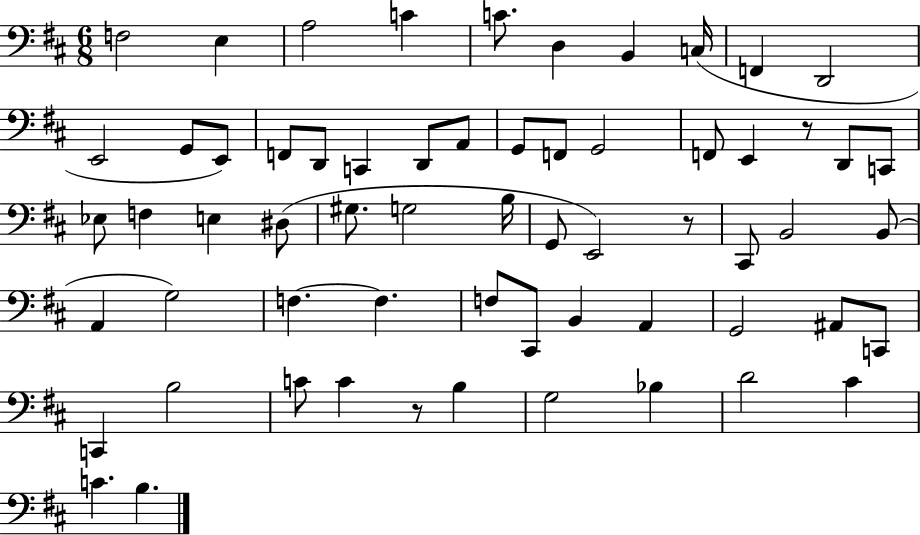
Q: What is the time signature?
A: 6/8